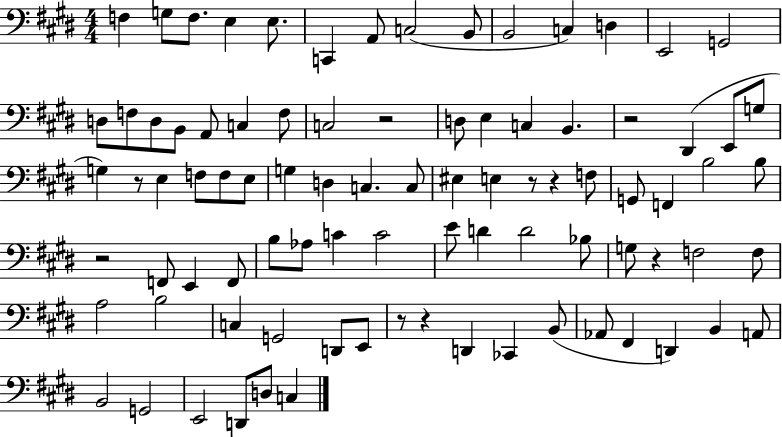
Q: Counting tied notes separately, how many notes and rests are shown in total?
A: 88